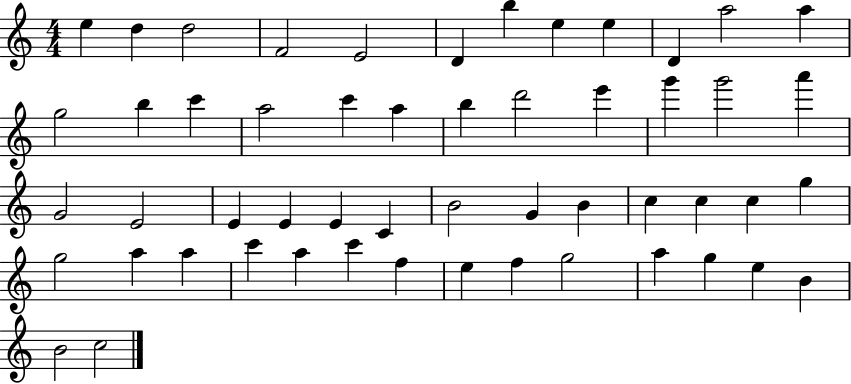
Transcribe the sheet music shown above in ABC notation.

X:1
T:
M:4/4
L:1/8
K:C
e2 d2 d4 | F4 E4 | D2 b2 e2 e2 | D2 a4 a2 |
g4 b2 c'2 | a4 c'2 a2 | b2 d'4 e'2 | g'2 g'4 a'2 |
G4 E4 | E2 E2 E2 C2 | B4 G2 B2 | c2 c2 c2 g2 |
g4 a2 a2 | c'2 a2 c'2 f2 | e2 f2 g4 | a2 g2 e2 B2 |
B4 c4 |]